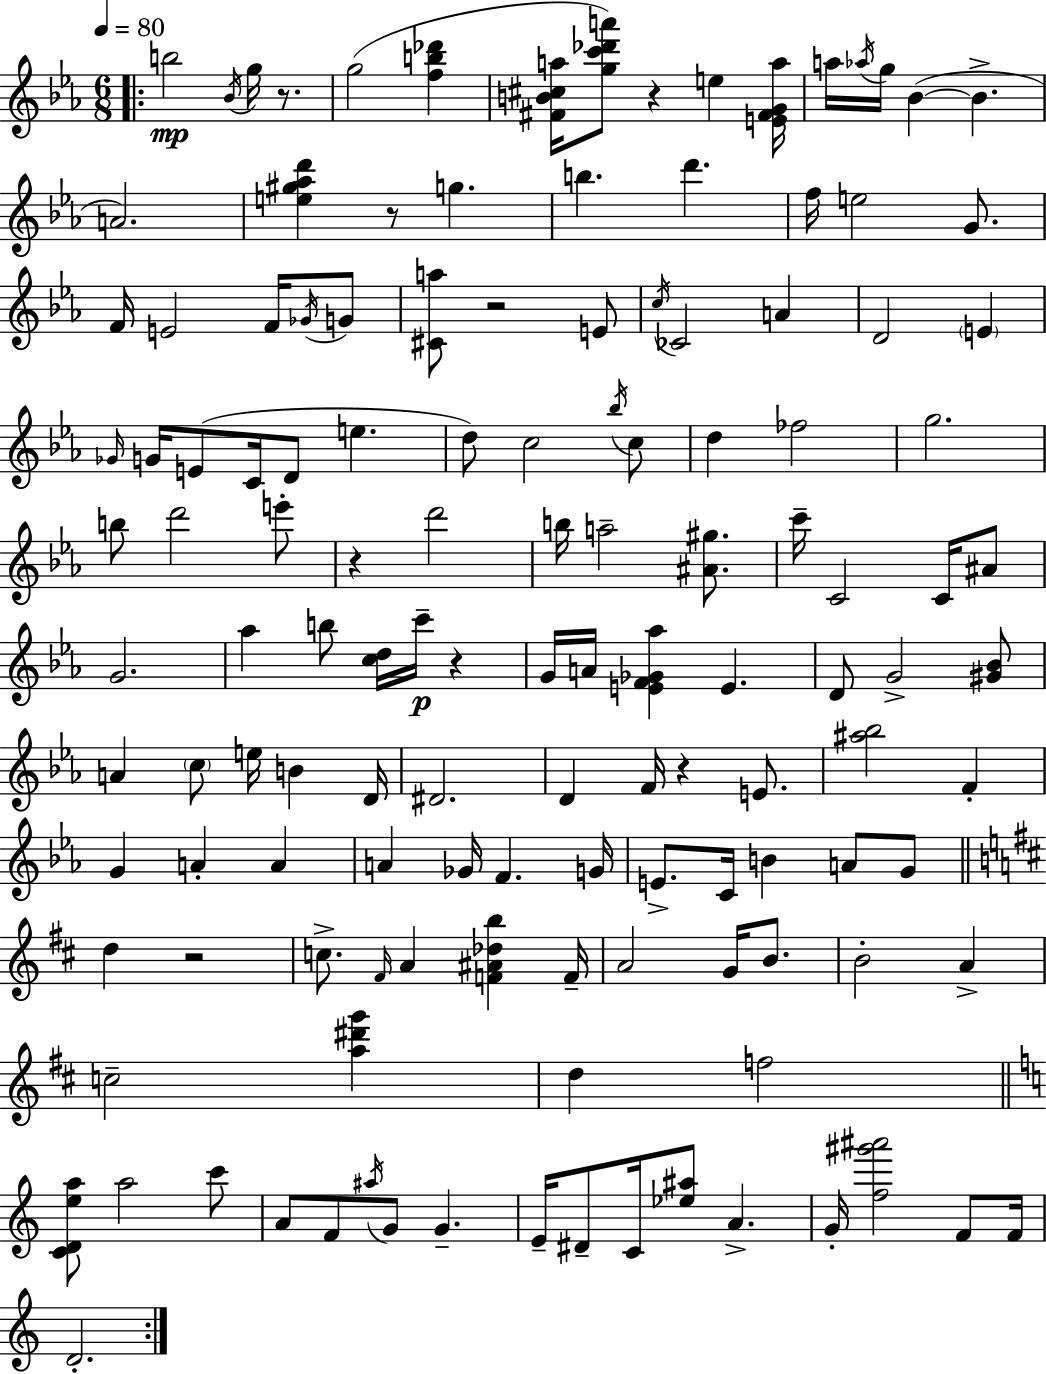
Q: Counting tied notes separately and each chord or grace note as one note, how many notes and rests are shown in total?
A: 134